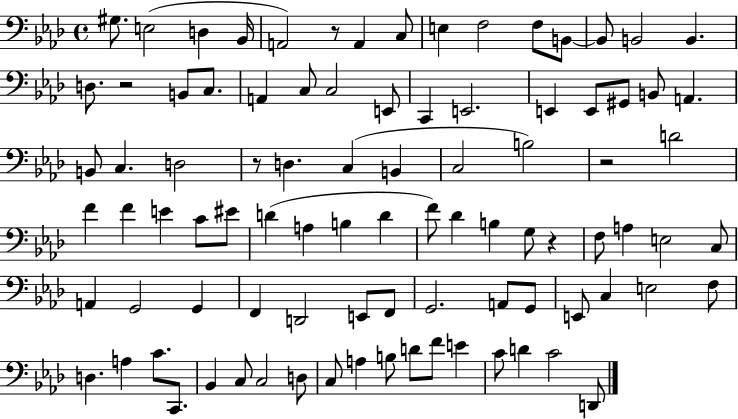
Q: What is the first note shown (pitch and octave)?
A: G#3